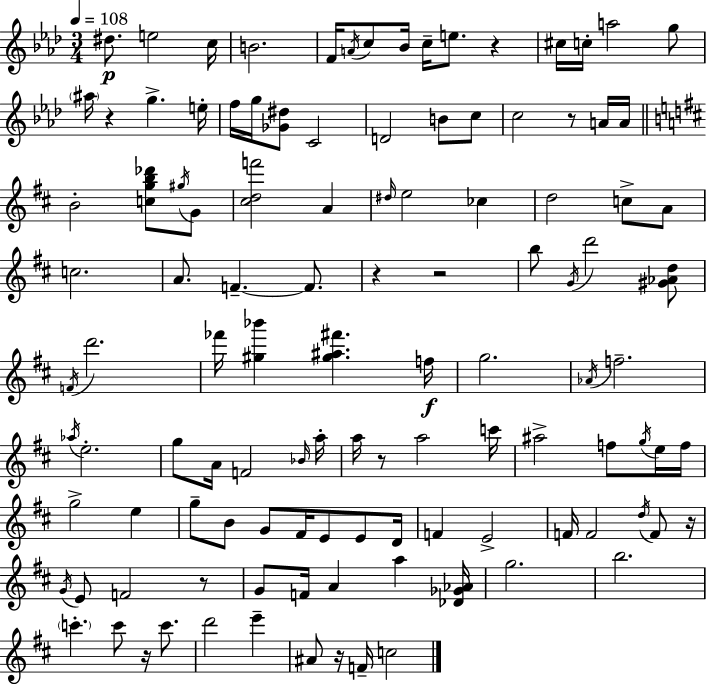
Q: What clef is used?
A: treble